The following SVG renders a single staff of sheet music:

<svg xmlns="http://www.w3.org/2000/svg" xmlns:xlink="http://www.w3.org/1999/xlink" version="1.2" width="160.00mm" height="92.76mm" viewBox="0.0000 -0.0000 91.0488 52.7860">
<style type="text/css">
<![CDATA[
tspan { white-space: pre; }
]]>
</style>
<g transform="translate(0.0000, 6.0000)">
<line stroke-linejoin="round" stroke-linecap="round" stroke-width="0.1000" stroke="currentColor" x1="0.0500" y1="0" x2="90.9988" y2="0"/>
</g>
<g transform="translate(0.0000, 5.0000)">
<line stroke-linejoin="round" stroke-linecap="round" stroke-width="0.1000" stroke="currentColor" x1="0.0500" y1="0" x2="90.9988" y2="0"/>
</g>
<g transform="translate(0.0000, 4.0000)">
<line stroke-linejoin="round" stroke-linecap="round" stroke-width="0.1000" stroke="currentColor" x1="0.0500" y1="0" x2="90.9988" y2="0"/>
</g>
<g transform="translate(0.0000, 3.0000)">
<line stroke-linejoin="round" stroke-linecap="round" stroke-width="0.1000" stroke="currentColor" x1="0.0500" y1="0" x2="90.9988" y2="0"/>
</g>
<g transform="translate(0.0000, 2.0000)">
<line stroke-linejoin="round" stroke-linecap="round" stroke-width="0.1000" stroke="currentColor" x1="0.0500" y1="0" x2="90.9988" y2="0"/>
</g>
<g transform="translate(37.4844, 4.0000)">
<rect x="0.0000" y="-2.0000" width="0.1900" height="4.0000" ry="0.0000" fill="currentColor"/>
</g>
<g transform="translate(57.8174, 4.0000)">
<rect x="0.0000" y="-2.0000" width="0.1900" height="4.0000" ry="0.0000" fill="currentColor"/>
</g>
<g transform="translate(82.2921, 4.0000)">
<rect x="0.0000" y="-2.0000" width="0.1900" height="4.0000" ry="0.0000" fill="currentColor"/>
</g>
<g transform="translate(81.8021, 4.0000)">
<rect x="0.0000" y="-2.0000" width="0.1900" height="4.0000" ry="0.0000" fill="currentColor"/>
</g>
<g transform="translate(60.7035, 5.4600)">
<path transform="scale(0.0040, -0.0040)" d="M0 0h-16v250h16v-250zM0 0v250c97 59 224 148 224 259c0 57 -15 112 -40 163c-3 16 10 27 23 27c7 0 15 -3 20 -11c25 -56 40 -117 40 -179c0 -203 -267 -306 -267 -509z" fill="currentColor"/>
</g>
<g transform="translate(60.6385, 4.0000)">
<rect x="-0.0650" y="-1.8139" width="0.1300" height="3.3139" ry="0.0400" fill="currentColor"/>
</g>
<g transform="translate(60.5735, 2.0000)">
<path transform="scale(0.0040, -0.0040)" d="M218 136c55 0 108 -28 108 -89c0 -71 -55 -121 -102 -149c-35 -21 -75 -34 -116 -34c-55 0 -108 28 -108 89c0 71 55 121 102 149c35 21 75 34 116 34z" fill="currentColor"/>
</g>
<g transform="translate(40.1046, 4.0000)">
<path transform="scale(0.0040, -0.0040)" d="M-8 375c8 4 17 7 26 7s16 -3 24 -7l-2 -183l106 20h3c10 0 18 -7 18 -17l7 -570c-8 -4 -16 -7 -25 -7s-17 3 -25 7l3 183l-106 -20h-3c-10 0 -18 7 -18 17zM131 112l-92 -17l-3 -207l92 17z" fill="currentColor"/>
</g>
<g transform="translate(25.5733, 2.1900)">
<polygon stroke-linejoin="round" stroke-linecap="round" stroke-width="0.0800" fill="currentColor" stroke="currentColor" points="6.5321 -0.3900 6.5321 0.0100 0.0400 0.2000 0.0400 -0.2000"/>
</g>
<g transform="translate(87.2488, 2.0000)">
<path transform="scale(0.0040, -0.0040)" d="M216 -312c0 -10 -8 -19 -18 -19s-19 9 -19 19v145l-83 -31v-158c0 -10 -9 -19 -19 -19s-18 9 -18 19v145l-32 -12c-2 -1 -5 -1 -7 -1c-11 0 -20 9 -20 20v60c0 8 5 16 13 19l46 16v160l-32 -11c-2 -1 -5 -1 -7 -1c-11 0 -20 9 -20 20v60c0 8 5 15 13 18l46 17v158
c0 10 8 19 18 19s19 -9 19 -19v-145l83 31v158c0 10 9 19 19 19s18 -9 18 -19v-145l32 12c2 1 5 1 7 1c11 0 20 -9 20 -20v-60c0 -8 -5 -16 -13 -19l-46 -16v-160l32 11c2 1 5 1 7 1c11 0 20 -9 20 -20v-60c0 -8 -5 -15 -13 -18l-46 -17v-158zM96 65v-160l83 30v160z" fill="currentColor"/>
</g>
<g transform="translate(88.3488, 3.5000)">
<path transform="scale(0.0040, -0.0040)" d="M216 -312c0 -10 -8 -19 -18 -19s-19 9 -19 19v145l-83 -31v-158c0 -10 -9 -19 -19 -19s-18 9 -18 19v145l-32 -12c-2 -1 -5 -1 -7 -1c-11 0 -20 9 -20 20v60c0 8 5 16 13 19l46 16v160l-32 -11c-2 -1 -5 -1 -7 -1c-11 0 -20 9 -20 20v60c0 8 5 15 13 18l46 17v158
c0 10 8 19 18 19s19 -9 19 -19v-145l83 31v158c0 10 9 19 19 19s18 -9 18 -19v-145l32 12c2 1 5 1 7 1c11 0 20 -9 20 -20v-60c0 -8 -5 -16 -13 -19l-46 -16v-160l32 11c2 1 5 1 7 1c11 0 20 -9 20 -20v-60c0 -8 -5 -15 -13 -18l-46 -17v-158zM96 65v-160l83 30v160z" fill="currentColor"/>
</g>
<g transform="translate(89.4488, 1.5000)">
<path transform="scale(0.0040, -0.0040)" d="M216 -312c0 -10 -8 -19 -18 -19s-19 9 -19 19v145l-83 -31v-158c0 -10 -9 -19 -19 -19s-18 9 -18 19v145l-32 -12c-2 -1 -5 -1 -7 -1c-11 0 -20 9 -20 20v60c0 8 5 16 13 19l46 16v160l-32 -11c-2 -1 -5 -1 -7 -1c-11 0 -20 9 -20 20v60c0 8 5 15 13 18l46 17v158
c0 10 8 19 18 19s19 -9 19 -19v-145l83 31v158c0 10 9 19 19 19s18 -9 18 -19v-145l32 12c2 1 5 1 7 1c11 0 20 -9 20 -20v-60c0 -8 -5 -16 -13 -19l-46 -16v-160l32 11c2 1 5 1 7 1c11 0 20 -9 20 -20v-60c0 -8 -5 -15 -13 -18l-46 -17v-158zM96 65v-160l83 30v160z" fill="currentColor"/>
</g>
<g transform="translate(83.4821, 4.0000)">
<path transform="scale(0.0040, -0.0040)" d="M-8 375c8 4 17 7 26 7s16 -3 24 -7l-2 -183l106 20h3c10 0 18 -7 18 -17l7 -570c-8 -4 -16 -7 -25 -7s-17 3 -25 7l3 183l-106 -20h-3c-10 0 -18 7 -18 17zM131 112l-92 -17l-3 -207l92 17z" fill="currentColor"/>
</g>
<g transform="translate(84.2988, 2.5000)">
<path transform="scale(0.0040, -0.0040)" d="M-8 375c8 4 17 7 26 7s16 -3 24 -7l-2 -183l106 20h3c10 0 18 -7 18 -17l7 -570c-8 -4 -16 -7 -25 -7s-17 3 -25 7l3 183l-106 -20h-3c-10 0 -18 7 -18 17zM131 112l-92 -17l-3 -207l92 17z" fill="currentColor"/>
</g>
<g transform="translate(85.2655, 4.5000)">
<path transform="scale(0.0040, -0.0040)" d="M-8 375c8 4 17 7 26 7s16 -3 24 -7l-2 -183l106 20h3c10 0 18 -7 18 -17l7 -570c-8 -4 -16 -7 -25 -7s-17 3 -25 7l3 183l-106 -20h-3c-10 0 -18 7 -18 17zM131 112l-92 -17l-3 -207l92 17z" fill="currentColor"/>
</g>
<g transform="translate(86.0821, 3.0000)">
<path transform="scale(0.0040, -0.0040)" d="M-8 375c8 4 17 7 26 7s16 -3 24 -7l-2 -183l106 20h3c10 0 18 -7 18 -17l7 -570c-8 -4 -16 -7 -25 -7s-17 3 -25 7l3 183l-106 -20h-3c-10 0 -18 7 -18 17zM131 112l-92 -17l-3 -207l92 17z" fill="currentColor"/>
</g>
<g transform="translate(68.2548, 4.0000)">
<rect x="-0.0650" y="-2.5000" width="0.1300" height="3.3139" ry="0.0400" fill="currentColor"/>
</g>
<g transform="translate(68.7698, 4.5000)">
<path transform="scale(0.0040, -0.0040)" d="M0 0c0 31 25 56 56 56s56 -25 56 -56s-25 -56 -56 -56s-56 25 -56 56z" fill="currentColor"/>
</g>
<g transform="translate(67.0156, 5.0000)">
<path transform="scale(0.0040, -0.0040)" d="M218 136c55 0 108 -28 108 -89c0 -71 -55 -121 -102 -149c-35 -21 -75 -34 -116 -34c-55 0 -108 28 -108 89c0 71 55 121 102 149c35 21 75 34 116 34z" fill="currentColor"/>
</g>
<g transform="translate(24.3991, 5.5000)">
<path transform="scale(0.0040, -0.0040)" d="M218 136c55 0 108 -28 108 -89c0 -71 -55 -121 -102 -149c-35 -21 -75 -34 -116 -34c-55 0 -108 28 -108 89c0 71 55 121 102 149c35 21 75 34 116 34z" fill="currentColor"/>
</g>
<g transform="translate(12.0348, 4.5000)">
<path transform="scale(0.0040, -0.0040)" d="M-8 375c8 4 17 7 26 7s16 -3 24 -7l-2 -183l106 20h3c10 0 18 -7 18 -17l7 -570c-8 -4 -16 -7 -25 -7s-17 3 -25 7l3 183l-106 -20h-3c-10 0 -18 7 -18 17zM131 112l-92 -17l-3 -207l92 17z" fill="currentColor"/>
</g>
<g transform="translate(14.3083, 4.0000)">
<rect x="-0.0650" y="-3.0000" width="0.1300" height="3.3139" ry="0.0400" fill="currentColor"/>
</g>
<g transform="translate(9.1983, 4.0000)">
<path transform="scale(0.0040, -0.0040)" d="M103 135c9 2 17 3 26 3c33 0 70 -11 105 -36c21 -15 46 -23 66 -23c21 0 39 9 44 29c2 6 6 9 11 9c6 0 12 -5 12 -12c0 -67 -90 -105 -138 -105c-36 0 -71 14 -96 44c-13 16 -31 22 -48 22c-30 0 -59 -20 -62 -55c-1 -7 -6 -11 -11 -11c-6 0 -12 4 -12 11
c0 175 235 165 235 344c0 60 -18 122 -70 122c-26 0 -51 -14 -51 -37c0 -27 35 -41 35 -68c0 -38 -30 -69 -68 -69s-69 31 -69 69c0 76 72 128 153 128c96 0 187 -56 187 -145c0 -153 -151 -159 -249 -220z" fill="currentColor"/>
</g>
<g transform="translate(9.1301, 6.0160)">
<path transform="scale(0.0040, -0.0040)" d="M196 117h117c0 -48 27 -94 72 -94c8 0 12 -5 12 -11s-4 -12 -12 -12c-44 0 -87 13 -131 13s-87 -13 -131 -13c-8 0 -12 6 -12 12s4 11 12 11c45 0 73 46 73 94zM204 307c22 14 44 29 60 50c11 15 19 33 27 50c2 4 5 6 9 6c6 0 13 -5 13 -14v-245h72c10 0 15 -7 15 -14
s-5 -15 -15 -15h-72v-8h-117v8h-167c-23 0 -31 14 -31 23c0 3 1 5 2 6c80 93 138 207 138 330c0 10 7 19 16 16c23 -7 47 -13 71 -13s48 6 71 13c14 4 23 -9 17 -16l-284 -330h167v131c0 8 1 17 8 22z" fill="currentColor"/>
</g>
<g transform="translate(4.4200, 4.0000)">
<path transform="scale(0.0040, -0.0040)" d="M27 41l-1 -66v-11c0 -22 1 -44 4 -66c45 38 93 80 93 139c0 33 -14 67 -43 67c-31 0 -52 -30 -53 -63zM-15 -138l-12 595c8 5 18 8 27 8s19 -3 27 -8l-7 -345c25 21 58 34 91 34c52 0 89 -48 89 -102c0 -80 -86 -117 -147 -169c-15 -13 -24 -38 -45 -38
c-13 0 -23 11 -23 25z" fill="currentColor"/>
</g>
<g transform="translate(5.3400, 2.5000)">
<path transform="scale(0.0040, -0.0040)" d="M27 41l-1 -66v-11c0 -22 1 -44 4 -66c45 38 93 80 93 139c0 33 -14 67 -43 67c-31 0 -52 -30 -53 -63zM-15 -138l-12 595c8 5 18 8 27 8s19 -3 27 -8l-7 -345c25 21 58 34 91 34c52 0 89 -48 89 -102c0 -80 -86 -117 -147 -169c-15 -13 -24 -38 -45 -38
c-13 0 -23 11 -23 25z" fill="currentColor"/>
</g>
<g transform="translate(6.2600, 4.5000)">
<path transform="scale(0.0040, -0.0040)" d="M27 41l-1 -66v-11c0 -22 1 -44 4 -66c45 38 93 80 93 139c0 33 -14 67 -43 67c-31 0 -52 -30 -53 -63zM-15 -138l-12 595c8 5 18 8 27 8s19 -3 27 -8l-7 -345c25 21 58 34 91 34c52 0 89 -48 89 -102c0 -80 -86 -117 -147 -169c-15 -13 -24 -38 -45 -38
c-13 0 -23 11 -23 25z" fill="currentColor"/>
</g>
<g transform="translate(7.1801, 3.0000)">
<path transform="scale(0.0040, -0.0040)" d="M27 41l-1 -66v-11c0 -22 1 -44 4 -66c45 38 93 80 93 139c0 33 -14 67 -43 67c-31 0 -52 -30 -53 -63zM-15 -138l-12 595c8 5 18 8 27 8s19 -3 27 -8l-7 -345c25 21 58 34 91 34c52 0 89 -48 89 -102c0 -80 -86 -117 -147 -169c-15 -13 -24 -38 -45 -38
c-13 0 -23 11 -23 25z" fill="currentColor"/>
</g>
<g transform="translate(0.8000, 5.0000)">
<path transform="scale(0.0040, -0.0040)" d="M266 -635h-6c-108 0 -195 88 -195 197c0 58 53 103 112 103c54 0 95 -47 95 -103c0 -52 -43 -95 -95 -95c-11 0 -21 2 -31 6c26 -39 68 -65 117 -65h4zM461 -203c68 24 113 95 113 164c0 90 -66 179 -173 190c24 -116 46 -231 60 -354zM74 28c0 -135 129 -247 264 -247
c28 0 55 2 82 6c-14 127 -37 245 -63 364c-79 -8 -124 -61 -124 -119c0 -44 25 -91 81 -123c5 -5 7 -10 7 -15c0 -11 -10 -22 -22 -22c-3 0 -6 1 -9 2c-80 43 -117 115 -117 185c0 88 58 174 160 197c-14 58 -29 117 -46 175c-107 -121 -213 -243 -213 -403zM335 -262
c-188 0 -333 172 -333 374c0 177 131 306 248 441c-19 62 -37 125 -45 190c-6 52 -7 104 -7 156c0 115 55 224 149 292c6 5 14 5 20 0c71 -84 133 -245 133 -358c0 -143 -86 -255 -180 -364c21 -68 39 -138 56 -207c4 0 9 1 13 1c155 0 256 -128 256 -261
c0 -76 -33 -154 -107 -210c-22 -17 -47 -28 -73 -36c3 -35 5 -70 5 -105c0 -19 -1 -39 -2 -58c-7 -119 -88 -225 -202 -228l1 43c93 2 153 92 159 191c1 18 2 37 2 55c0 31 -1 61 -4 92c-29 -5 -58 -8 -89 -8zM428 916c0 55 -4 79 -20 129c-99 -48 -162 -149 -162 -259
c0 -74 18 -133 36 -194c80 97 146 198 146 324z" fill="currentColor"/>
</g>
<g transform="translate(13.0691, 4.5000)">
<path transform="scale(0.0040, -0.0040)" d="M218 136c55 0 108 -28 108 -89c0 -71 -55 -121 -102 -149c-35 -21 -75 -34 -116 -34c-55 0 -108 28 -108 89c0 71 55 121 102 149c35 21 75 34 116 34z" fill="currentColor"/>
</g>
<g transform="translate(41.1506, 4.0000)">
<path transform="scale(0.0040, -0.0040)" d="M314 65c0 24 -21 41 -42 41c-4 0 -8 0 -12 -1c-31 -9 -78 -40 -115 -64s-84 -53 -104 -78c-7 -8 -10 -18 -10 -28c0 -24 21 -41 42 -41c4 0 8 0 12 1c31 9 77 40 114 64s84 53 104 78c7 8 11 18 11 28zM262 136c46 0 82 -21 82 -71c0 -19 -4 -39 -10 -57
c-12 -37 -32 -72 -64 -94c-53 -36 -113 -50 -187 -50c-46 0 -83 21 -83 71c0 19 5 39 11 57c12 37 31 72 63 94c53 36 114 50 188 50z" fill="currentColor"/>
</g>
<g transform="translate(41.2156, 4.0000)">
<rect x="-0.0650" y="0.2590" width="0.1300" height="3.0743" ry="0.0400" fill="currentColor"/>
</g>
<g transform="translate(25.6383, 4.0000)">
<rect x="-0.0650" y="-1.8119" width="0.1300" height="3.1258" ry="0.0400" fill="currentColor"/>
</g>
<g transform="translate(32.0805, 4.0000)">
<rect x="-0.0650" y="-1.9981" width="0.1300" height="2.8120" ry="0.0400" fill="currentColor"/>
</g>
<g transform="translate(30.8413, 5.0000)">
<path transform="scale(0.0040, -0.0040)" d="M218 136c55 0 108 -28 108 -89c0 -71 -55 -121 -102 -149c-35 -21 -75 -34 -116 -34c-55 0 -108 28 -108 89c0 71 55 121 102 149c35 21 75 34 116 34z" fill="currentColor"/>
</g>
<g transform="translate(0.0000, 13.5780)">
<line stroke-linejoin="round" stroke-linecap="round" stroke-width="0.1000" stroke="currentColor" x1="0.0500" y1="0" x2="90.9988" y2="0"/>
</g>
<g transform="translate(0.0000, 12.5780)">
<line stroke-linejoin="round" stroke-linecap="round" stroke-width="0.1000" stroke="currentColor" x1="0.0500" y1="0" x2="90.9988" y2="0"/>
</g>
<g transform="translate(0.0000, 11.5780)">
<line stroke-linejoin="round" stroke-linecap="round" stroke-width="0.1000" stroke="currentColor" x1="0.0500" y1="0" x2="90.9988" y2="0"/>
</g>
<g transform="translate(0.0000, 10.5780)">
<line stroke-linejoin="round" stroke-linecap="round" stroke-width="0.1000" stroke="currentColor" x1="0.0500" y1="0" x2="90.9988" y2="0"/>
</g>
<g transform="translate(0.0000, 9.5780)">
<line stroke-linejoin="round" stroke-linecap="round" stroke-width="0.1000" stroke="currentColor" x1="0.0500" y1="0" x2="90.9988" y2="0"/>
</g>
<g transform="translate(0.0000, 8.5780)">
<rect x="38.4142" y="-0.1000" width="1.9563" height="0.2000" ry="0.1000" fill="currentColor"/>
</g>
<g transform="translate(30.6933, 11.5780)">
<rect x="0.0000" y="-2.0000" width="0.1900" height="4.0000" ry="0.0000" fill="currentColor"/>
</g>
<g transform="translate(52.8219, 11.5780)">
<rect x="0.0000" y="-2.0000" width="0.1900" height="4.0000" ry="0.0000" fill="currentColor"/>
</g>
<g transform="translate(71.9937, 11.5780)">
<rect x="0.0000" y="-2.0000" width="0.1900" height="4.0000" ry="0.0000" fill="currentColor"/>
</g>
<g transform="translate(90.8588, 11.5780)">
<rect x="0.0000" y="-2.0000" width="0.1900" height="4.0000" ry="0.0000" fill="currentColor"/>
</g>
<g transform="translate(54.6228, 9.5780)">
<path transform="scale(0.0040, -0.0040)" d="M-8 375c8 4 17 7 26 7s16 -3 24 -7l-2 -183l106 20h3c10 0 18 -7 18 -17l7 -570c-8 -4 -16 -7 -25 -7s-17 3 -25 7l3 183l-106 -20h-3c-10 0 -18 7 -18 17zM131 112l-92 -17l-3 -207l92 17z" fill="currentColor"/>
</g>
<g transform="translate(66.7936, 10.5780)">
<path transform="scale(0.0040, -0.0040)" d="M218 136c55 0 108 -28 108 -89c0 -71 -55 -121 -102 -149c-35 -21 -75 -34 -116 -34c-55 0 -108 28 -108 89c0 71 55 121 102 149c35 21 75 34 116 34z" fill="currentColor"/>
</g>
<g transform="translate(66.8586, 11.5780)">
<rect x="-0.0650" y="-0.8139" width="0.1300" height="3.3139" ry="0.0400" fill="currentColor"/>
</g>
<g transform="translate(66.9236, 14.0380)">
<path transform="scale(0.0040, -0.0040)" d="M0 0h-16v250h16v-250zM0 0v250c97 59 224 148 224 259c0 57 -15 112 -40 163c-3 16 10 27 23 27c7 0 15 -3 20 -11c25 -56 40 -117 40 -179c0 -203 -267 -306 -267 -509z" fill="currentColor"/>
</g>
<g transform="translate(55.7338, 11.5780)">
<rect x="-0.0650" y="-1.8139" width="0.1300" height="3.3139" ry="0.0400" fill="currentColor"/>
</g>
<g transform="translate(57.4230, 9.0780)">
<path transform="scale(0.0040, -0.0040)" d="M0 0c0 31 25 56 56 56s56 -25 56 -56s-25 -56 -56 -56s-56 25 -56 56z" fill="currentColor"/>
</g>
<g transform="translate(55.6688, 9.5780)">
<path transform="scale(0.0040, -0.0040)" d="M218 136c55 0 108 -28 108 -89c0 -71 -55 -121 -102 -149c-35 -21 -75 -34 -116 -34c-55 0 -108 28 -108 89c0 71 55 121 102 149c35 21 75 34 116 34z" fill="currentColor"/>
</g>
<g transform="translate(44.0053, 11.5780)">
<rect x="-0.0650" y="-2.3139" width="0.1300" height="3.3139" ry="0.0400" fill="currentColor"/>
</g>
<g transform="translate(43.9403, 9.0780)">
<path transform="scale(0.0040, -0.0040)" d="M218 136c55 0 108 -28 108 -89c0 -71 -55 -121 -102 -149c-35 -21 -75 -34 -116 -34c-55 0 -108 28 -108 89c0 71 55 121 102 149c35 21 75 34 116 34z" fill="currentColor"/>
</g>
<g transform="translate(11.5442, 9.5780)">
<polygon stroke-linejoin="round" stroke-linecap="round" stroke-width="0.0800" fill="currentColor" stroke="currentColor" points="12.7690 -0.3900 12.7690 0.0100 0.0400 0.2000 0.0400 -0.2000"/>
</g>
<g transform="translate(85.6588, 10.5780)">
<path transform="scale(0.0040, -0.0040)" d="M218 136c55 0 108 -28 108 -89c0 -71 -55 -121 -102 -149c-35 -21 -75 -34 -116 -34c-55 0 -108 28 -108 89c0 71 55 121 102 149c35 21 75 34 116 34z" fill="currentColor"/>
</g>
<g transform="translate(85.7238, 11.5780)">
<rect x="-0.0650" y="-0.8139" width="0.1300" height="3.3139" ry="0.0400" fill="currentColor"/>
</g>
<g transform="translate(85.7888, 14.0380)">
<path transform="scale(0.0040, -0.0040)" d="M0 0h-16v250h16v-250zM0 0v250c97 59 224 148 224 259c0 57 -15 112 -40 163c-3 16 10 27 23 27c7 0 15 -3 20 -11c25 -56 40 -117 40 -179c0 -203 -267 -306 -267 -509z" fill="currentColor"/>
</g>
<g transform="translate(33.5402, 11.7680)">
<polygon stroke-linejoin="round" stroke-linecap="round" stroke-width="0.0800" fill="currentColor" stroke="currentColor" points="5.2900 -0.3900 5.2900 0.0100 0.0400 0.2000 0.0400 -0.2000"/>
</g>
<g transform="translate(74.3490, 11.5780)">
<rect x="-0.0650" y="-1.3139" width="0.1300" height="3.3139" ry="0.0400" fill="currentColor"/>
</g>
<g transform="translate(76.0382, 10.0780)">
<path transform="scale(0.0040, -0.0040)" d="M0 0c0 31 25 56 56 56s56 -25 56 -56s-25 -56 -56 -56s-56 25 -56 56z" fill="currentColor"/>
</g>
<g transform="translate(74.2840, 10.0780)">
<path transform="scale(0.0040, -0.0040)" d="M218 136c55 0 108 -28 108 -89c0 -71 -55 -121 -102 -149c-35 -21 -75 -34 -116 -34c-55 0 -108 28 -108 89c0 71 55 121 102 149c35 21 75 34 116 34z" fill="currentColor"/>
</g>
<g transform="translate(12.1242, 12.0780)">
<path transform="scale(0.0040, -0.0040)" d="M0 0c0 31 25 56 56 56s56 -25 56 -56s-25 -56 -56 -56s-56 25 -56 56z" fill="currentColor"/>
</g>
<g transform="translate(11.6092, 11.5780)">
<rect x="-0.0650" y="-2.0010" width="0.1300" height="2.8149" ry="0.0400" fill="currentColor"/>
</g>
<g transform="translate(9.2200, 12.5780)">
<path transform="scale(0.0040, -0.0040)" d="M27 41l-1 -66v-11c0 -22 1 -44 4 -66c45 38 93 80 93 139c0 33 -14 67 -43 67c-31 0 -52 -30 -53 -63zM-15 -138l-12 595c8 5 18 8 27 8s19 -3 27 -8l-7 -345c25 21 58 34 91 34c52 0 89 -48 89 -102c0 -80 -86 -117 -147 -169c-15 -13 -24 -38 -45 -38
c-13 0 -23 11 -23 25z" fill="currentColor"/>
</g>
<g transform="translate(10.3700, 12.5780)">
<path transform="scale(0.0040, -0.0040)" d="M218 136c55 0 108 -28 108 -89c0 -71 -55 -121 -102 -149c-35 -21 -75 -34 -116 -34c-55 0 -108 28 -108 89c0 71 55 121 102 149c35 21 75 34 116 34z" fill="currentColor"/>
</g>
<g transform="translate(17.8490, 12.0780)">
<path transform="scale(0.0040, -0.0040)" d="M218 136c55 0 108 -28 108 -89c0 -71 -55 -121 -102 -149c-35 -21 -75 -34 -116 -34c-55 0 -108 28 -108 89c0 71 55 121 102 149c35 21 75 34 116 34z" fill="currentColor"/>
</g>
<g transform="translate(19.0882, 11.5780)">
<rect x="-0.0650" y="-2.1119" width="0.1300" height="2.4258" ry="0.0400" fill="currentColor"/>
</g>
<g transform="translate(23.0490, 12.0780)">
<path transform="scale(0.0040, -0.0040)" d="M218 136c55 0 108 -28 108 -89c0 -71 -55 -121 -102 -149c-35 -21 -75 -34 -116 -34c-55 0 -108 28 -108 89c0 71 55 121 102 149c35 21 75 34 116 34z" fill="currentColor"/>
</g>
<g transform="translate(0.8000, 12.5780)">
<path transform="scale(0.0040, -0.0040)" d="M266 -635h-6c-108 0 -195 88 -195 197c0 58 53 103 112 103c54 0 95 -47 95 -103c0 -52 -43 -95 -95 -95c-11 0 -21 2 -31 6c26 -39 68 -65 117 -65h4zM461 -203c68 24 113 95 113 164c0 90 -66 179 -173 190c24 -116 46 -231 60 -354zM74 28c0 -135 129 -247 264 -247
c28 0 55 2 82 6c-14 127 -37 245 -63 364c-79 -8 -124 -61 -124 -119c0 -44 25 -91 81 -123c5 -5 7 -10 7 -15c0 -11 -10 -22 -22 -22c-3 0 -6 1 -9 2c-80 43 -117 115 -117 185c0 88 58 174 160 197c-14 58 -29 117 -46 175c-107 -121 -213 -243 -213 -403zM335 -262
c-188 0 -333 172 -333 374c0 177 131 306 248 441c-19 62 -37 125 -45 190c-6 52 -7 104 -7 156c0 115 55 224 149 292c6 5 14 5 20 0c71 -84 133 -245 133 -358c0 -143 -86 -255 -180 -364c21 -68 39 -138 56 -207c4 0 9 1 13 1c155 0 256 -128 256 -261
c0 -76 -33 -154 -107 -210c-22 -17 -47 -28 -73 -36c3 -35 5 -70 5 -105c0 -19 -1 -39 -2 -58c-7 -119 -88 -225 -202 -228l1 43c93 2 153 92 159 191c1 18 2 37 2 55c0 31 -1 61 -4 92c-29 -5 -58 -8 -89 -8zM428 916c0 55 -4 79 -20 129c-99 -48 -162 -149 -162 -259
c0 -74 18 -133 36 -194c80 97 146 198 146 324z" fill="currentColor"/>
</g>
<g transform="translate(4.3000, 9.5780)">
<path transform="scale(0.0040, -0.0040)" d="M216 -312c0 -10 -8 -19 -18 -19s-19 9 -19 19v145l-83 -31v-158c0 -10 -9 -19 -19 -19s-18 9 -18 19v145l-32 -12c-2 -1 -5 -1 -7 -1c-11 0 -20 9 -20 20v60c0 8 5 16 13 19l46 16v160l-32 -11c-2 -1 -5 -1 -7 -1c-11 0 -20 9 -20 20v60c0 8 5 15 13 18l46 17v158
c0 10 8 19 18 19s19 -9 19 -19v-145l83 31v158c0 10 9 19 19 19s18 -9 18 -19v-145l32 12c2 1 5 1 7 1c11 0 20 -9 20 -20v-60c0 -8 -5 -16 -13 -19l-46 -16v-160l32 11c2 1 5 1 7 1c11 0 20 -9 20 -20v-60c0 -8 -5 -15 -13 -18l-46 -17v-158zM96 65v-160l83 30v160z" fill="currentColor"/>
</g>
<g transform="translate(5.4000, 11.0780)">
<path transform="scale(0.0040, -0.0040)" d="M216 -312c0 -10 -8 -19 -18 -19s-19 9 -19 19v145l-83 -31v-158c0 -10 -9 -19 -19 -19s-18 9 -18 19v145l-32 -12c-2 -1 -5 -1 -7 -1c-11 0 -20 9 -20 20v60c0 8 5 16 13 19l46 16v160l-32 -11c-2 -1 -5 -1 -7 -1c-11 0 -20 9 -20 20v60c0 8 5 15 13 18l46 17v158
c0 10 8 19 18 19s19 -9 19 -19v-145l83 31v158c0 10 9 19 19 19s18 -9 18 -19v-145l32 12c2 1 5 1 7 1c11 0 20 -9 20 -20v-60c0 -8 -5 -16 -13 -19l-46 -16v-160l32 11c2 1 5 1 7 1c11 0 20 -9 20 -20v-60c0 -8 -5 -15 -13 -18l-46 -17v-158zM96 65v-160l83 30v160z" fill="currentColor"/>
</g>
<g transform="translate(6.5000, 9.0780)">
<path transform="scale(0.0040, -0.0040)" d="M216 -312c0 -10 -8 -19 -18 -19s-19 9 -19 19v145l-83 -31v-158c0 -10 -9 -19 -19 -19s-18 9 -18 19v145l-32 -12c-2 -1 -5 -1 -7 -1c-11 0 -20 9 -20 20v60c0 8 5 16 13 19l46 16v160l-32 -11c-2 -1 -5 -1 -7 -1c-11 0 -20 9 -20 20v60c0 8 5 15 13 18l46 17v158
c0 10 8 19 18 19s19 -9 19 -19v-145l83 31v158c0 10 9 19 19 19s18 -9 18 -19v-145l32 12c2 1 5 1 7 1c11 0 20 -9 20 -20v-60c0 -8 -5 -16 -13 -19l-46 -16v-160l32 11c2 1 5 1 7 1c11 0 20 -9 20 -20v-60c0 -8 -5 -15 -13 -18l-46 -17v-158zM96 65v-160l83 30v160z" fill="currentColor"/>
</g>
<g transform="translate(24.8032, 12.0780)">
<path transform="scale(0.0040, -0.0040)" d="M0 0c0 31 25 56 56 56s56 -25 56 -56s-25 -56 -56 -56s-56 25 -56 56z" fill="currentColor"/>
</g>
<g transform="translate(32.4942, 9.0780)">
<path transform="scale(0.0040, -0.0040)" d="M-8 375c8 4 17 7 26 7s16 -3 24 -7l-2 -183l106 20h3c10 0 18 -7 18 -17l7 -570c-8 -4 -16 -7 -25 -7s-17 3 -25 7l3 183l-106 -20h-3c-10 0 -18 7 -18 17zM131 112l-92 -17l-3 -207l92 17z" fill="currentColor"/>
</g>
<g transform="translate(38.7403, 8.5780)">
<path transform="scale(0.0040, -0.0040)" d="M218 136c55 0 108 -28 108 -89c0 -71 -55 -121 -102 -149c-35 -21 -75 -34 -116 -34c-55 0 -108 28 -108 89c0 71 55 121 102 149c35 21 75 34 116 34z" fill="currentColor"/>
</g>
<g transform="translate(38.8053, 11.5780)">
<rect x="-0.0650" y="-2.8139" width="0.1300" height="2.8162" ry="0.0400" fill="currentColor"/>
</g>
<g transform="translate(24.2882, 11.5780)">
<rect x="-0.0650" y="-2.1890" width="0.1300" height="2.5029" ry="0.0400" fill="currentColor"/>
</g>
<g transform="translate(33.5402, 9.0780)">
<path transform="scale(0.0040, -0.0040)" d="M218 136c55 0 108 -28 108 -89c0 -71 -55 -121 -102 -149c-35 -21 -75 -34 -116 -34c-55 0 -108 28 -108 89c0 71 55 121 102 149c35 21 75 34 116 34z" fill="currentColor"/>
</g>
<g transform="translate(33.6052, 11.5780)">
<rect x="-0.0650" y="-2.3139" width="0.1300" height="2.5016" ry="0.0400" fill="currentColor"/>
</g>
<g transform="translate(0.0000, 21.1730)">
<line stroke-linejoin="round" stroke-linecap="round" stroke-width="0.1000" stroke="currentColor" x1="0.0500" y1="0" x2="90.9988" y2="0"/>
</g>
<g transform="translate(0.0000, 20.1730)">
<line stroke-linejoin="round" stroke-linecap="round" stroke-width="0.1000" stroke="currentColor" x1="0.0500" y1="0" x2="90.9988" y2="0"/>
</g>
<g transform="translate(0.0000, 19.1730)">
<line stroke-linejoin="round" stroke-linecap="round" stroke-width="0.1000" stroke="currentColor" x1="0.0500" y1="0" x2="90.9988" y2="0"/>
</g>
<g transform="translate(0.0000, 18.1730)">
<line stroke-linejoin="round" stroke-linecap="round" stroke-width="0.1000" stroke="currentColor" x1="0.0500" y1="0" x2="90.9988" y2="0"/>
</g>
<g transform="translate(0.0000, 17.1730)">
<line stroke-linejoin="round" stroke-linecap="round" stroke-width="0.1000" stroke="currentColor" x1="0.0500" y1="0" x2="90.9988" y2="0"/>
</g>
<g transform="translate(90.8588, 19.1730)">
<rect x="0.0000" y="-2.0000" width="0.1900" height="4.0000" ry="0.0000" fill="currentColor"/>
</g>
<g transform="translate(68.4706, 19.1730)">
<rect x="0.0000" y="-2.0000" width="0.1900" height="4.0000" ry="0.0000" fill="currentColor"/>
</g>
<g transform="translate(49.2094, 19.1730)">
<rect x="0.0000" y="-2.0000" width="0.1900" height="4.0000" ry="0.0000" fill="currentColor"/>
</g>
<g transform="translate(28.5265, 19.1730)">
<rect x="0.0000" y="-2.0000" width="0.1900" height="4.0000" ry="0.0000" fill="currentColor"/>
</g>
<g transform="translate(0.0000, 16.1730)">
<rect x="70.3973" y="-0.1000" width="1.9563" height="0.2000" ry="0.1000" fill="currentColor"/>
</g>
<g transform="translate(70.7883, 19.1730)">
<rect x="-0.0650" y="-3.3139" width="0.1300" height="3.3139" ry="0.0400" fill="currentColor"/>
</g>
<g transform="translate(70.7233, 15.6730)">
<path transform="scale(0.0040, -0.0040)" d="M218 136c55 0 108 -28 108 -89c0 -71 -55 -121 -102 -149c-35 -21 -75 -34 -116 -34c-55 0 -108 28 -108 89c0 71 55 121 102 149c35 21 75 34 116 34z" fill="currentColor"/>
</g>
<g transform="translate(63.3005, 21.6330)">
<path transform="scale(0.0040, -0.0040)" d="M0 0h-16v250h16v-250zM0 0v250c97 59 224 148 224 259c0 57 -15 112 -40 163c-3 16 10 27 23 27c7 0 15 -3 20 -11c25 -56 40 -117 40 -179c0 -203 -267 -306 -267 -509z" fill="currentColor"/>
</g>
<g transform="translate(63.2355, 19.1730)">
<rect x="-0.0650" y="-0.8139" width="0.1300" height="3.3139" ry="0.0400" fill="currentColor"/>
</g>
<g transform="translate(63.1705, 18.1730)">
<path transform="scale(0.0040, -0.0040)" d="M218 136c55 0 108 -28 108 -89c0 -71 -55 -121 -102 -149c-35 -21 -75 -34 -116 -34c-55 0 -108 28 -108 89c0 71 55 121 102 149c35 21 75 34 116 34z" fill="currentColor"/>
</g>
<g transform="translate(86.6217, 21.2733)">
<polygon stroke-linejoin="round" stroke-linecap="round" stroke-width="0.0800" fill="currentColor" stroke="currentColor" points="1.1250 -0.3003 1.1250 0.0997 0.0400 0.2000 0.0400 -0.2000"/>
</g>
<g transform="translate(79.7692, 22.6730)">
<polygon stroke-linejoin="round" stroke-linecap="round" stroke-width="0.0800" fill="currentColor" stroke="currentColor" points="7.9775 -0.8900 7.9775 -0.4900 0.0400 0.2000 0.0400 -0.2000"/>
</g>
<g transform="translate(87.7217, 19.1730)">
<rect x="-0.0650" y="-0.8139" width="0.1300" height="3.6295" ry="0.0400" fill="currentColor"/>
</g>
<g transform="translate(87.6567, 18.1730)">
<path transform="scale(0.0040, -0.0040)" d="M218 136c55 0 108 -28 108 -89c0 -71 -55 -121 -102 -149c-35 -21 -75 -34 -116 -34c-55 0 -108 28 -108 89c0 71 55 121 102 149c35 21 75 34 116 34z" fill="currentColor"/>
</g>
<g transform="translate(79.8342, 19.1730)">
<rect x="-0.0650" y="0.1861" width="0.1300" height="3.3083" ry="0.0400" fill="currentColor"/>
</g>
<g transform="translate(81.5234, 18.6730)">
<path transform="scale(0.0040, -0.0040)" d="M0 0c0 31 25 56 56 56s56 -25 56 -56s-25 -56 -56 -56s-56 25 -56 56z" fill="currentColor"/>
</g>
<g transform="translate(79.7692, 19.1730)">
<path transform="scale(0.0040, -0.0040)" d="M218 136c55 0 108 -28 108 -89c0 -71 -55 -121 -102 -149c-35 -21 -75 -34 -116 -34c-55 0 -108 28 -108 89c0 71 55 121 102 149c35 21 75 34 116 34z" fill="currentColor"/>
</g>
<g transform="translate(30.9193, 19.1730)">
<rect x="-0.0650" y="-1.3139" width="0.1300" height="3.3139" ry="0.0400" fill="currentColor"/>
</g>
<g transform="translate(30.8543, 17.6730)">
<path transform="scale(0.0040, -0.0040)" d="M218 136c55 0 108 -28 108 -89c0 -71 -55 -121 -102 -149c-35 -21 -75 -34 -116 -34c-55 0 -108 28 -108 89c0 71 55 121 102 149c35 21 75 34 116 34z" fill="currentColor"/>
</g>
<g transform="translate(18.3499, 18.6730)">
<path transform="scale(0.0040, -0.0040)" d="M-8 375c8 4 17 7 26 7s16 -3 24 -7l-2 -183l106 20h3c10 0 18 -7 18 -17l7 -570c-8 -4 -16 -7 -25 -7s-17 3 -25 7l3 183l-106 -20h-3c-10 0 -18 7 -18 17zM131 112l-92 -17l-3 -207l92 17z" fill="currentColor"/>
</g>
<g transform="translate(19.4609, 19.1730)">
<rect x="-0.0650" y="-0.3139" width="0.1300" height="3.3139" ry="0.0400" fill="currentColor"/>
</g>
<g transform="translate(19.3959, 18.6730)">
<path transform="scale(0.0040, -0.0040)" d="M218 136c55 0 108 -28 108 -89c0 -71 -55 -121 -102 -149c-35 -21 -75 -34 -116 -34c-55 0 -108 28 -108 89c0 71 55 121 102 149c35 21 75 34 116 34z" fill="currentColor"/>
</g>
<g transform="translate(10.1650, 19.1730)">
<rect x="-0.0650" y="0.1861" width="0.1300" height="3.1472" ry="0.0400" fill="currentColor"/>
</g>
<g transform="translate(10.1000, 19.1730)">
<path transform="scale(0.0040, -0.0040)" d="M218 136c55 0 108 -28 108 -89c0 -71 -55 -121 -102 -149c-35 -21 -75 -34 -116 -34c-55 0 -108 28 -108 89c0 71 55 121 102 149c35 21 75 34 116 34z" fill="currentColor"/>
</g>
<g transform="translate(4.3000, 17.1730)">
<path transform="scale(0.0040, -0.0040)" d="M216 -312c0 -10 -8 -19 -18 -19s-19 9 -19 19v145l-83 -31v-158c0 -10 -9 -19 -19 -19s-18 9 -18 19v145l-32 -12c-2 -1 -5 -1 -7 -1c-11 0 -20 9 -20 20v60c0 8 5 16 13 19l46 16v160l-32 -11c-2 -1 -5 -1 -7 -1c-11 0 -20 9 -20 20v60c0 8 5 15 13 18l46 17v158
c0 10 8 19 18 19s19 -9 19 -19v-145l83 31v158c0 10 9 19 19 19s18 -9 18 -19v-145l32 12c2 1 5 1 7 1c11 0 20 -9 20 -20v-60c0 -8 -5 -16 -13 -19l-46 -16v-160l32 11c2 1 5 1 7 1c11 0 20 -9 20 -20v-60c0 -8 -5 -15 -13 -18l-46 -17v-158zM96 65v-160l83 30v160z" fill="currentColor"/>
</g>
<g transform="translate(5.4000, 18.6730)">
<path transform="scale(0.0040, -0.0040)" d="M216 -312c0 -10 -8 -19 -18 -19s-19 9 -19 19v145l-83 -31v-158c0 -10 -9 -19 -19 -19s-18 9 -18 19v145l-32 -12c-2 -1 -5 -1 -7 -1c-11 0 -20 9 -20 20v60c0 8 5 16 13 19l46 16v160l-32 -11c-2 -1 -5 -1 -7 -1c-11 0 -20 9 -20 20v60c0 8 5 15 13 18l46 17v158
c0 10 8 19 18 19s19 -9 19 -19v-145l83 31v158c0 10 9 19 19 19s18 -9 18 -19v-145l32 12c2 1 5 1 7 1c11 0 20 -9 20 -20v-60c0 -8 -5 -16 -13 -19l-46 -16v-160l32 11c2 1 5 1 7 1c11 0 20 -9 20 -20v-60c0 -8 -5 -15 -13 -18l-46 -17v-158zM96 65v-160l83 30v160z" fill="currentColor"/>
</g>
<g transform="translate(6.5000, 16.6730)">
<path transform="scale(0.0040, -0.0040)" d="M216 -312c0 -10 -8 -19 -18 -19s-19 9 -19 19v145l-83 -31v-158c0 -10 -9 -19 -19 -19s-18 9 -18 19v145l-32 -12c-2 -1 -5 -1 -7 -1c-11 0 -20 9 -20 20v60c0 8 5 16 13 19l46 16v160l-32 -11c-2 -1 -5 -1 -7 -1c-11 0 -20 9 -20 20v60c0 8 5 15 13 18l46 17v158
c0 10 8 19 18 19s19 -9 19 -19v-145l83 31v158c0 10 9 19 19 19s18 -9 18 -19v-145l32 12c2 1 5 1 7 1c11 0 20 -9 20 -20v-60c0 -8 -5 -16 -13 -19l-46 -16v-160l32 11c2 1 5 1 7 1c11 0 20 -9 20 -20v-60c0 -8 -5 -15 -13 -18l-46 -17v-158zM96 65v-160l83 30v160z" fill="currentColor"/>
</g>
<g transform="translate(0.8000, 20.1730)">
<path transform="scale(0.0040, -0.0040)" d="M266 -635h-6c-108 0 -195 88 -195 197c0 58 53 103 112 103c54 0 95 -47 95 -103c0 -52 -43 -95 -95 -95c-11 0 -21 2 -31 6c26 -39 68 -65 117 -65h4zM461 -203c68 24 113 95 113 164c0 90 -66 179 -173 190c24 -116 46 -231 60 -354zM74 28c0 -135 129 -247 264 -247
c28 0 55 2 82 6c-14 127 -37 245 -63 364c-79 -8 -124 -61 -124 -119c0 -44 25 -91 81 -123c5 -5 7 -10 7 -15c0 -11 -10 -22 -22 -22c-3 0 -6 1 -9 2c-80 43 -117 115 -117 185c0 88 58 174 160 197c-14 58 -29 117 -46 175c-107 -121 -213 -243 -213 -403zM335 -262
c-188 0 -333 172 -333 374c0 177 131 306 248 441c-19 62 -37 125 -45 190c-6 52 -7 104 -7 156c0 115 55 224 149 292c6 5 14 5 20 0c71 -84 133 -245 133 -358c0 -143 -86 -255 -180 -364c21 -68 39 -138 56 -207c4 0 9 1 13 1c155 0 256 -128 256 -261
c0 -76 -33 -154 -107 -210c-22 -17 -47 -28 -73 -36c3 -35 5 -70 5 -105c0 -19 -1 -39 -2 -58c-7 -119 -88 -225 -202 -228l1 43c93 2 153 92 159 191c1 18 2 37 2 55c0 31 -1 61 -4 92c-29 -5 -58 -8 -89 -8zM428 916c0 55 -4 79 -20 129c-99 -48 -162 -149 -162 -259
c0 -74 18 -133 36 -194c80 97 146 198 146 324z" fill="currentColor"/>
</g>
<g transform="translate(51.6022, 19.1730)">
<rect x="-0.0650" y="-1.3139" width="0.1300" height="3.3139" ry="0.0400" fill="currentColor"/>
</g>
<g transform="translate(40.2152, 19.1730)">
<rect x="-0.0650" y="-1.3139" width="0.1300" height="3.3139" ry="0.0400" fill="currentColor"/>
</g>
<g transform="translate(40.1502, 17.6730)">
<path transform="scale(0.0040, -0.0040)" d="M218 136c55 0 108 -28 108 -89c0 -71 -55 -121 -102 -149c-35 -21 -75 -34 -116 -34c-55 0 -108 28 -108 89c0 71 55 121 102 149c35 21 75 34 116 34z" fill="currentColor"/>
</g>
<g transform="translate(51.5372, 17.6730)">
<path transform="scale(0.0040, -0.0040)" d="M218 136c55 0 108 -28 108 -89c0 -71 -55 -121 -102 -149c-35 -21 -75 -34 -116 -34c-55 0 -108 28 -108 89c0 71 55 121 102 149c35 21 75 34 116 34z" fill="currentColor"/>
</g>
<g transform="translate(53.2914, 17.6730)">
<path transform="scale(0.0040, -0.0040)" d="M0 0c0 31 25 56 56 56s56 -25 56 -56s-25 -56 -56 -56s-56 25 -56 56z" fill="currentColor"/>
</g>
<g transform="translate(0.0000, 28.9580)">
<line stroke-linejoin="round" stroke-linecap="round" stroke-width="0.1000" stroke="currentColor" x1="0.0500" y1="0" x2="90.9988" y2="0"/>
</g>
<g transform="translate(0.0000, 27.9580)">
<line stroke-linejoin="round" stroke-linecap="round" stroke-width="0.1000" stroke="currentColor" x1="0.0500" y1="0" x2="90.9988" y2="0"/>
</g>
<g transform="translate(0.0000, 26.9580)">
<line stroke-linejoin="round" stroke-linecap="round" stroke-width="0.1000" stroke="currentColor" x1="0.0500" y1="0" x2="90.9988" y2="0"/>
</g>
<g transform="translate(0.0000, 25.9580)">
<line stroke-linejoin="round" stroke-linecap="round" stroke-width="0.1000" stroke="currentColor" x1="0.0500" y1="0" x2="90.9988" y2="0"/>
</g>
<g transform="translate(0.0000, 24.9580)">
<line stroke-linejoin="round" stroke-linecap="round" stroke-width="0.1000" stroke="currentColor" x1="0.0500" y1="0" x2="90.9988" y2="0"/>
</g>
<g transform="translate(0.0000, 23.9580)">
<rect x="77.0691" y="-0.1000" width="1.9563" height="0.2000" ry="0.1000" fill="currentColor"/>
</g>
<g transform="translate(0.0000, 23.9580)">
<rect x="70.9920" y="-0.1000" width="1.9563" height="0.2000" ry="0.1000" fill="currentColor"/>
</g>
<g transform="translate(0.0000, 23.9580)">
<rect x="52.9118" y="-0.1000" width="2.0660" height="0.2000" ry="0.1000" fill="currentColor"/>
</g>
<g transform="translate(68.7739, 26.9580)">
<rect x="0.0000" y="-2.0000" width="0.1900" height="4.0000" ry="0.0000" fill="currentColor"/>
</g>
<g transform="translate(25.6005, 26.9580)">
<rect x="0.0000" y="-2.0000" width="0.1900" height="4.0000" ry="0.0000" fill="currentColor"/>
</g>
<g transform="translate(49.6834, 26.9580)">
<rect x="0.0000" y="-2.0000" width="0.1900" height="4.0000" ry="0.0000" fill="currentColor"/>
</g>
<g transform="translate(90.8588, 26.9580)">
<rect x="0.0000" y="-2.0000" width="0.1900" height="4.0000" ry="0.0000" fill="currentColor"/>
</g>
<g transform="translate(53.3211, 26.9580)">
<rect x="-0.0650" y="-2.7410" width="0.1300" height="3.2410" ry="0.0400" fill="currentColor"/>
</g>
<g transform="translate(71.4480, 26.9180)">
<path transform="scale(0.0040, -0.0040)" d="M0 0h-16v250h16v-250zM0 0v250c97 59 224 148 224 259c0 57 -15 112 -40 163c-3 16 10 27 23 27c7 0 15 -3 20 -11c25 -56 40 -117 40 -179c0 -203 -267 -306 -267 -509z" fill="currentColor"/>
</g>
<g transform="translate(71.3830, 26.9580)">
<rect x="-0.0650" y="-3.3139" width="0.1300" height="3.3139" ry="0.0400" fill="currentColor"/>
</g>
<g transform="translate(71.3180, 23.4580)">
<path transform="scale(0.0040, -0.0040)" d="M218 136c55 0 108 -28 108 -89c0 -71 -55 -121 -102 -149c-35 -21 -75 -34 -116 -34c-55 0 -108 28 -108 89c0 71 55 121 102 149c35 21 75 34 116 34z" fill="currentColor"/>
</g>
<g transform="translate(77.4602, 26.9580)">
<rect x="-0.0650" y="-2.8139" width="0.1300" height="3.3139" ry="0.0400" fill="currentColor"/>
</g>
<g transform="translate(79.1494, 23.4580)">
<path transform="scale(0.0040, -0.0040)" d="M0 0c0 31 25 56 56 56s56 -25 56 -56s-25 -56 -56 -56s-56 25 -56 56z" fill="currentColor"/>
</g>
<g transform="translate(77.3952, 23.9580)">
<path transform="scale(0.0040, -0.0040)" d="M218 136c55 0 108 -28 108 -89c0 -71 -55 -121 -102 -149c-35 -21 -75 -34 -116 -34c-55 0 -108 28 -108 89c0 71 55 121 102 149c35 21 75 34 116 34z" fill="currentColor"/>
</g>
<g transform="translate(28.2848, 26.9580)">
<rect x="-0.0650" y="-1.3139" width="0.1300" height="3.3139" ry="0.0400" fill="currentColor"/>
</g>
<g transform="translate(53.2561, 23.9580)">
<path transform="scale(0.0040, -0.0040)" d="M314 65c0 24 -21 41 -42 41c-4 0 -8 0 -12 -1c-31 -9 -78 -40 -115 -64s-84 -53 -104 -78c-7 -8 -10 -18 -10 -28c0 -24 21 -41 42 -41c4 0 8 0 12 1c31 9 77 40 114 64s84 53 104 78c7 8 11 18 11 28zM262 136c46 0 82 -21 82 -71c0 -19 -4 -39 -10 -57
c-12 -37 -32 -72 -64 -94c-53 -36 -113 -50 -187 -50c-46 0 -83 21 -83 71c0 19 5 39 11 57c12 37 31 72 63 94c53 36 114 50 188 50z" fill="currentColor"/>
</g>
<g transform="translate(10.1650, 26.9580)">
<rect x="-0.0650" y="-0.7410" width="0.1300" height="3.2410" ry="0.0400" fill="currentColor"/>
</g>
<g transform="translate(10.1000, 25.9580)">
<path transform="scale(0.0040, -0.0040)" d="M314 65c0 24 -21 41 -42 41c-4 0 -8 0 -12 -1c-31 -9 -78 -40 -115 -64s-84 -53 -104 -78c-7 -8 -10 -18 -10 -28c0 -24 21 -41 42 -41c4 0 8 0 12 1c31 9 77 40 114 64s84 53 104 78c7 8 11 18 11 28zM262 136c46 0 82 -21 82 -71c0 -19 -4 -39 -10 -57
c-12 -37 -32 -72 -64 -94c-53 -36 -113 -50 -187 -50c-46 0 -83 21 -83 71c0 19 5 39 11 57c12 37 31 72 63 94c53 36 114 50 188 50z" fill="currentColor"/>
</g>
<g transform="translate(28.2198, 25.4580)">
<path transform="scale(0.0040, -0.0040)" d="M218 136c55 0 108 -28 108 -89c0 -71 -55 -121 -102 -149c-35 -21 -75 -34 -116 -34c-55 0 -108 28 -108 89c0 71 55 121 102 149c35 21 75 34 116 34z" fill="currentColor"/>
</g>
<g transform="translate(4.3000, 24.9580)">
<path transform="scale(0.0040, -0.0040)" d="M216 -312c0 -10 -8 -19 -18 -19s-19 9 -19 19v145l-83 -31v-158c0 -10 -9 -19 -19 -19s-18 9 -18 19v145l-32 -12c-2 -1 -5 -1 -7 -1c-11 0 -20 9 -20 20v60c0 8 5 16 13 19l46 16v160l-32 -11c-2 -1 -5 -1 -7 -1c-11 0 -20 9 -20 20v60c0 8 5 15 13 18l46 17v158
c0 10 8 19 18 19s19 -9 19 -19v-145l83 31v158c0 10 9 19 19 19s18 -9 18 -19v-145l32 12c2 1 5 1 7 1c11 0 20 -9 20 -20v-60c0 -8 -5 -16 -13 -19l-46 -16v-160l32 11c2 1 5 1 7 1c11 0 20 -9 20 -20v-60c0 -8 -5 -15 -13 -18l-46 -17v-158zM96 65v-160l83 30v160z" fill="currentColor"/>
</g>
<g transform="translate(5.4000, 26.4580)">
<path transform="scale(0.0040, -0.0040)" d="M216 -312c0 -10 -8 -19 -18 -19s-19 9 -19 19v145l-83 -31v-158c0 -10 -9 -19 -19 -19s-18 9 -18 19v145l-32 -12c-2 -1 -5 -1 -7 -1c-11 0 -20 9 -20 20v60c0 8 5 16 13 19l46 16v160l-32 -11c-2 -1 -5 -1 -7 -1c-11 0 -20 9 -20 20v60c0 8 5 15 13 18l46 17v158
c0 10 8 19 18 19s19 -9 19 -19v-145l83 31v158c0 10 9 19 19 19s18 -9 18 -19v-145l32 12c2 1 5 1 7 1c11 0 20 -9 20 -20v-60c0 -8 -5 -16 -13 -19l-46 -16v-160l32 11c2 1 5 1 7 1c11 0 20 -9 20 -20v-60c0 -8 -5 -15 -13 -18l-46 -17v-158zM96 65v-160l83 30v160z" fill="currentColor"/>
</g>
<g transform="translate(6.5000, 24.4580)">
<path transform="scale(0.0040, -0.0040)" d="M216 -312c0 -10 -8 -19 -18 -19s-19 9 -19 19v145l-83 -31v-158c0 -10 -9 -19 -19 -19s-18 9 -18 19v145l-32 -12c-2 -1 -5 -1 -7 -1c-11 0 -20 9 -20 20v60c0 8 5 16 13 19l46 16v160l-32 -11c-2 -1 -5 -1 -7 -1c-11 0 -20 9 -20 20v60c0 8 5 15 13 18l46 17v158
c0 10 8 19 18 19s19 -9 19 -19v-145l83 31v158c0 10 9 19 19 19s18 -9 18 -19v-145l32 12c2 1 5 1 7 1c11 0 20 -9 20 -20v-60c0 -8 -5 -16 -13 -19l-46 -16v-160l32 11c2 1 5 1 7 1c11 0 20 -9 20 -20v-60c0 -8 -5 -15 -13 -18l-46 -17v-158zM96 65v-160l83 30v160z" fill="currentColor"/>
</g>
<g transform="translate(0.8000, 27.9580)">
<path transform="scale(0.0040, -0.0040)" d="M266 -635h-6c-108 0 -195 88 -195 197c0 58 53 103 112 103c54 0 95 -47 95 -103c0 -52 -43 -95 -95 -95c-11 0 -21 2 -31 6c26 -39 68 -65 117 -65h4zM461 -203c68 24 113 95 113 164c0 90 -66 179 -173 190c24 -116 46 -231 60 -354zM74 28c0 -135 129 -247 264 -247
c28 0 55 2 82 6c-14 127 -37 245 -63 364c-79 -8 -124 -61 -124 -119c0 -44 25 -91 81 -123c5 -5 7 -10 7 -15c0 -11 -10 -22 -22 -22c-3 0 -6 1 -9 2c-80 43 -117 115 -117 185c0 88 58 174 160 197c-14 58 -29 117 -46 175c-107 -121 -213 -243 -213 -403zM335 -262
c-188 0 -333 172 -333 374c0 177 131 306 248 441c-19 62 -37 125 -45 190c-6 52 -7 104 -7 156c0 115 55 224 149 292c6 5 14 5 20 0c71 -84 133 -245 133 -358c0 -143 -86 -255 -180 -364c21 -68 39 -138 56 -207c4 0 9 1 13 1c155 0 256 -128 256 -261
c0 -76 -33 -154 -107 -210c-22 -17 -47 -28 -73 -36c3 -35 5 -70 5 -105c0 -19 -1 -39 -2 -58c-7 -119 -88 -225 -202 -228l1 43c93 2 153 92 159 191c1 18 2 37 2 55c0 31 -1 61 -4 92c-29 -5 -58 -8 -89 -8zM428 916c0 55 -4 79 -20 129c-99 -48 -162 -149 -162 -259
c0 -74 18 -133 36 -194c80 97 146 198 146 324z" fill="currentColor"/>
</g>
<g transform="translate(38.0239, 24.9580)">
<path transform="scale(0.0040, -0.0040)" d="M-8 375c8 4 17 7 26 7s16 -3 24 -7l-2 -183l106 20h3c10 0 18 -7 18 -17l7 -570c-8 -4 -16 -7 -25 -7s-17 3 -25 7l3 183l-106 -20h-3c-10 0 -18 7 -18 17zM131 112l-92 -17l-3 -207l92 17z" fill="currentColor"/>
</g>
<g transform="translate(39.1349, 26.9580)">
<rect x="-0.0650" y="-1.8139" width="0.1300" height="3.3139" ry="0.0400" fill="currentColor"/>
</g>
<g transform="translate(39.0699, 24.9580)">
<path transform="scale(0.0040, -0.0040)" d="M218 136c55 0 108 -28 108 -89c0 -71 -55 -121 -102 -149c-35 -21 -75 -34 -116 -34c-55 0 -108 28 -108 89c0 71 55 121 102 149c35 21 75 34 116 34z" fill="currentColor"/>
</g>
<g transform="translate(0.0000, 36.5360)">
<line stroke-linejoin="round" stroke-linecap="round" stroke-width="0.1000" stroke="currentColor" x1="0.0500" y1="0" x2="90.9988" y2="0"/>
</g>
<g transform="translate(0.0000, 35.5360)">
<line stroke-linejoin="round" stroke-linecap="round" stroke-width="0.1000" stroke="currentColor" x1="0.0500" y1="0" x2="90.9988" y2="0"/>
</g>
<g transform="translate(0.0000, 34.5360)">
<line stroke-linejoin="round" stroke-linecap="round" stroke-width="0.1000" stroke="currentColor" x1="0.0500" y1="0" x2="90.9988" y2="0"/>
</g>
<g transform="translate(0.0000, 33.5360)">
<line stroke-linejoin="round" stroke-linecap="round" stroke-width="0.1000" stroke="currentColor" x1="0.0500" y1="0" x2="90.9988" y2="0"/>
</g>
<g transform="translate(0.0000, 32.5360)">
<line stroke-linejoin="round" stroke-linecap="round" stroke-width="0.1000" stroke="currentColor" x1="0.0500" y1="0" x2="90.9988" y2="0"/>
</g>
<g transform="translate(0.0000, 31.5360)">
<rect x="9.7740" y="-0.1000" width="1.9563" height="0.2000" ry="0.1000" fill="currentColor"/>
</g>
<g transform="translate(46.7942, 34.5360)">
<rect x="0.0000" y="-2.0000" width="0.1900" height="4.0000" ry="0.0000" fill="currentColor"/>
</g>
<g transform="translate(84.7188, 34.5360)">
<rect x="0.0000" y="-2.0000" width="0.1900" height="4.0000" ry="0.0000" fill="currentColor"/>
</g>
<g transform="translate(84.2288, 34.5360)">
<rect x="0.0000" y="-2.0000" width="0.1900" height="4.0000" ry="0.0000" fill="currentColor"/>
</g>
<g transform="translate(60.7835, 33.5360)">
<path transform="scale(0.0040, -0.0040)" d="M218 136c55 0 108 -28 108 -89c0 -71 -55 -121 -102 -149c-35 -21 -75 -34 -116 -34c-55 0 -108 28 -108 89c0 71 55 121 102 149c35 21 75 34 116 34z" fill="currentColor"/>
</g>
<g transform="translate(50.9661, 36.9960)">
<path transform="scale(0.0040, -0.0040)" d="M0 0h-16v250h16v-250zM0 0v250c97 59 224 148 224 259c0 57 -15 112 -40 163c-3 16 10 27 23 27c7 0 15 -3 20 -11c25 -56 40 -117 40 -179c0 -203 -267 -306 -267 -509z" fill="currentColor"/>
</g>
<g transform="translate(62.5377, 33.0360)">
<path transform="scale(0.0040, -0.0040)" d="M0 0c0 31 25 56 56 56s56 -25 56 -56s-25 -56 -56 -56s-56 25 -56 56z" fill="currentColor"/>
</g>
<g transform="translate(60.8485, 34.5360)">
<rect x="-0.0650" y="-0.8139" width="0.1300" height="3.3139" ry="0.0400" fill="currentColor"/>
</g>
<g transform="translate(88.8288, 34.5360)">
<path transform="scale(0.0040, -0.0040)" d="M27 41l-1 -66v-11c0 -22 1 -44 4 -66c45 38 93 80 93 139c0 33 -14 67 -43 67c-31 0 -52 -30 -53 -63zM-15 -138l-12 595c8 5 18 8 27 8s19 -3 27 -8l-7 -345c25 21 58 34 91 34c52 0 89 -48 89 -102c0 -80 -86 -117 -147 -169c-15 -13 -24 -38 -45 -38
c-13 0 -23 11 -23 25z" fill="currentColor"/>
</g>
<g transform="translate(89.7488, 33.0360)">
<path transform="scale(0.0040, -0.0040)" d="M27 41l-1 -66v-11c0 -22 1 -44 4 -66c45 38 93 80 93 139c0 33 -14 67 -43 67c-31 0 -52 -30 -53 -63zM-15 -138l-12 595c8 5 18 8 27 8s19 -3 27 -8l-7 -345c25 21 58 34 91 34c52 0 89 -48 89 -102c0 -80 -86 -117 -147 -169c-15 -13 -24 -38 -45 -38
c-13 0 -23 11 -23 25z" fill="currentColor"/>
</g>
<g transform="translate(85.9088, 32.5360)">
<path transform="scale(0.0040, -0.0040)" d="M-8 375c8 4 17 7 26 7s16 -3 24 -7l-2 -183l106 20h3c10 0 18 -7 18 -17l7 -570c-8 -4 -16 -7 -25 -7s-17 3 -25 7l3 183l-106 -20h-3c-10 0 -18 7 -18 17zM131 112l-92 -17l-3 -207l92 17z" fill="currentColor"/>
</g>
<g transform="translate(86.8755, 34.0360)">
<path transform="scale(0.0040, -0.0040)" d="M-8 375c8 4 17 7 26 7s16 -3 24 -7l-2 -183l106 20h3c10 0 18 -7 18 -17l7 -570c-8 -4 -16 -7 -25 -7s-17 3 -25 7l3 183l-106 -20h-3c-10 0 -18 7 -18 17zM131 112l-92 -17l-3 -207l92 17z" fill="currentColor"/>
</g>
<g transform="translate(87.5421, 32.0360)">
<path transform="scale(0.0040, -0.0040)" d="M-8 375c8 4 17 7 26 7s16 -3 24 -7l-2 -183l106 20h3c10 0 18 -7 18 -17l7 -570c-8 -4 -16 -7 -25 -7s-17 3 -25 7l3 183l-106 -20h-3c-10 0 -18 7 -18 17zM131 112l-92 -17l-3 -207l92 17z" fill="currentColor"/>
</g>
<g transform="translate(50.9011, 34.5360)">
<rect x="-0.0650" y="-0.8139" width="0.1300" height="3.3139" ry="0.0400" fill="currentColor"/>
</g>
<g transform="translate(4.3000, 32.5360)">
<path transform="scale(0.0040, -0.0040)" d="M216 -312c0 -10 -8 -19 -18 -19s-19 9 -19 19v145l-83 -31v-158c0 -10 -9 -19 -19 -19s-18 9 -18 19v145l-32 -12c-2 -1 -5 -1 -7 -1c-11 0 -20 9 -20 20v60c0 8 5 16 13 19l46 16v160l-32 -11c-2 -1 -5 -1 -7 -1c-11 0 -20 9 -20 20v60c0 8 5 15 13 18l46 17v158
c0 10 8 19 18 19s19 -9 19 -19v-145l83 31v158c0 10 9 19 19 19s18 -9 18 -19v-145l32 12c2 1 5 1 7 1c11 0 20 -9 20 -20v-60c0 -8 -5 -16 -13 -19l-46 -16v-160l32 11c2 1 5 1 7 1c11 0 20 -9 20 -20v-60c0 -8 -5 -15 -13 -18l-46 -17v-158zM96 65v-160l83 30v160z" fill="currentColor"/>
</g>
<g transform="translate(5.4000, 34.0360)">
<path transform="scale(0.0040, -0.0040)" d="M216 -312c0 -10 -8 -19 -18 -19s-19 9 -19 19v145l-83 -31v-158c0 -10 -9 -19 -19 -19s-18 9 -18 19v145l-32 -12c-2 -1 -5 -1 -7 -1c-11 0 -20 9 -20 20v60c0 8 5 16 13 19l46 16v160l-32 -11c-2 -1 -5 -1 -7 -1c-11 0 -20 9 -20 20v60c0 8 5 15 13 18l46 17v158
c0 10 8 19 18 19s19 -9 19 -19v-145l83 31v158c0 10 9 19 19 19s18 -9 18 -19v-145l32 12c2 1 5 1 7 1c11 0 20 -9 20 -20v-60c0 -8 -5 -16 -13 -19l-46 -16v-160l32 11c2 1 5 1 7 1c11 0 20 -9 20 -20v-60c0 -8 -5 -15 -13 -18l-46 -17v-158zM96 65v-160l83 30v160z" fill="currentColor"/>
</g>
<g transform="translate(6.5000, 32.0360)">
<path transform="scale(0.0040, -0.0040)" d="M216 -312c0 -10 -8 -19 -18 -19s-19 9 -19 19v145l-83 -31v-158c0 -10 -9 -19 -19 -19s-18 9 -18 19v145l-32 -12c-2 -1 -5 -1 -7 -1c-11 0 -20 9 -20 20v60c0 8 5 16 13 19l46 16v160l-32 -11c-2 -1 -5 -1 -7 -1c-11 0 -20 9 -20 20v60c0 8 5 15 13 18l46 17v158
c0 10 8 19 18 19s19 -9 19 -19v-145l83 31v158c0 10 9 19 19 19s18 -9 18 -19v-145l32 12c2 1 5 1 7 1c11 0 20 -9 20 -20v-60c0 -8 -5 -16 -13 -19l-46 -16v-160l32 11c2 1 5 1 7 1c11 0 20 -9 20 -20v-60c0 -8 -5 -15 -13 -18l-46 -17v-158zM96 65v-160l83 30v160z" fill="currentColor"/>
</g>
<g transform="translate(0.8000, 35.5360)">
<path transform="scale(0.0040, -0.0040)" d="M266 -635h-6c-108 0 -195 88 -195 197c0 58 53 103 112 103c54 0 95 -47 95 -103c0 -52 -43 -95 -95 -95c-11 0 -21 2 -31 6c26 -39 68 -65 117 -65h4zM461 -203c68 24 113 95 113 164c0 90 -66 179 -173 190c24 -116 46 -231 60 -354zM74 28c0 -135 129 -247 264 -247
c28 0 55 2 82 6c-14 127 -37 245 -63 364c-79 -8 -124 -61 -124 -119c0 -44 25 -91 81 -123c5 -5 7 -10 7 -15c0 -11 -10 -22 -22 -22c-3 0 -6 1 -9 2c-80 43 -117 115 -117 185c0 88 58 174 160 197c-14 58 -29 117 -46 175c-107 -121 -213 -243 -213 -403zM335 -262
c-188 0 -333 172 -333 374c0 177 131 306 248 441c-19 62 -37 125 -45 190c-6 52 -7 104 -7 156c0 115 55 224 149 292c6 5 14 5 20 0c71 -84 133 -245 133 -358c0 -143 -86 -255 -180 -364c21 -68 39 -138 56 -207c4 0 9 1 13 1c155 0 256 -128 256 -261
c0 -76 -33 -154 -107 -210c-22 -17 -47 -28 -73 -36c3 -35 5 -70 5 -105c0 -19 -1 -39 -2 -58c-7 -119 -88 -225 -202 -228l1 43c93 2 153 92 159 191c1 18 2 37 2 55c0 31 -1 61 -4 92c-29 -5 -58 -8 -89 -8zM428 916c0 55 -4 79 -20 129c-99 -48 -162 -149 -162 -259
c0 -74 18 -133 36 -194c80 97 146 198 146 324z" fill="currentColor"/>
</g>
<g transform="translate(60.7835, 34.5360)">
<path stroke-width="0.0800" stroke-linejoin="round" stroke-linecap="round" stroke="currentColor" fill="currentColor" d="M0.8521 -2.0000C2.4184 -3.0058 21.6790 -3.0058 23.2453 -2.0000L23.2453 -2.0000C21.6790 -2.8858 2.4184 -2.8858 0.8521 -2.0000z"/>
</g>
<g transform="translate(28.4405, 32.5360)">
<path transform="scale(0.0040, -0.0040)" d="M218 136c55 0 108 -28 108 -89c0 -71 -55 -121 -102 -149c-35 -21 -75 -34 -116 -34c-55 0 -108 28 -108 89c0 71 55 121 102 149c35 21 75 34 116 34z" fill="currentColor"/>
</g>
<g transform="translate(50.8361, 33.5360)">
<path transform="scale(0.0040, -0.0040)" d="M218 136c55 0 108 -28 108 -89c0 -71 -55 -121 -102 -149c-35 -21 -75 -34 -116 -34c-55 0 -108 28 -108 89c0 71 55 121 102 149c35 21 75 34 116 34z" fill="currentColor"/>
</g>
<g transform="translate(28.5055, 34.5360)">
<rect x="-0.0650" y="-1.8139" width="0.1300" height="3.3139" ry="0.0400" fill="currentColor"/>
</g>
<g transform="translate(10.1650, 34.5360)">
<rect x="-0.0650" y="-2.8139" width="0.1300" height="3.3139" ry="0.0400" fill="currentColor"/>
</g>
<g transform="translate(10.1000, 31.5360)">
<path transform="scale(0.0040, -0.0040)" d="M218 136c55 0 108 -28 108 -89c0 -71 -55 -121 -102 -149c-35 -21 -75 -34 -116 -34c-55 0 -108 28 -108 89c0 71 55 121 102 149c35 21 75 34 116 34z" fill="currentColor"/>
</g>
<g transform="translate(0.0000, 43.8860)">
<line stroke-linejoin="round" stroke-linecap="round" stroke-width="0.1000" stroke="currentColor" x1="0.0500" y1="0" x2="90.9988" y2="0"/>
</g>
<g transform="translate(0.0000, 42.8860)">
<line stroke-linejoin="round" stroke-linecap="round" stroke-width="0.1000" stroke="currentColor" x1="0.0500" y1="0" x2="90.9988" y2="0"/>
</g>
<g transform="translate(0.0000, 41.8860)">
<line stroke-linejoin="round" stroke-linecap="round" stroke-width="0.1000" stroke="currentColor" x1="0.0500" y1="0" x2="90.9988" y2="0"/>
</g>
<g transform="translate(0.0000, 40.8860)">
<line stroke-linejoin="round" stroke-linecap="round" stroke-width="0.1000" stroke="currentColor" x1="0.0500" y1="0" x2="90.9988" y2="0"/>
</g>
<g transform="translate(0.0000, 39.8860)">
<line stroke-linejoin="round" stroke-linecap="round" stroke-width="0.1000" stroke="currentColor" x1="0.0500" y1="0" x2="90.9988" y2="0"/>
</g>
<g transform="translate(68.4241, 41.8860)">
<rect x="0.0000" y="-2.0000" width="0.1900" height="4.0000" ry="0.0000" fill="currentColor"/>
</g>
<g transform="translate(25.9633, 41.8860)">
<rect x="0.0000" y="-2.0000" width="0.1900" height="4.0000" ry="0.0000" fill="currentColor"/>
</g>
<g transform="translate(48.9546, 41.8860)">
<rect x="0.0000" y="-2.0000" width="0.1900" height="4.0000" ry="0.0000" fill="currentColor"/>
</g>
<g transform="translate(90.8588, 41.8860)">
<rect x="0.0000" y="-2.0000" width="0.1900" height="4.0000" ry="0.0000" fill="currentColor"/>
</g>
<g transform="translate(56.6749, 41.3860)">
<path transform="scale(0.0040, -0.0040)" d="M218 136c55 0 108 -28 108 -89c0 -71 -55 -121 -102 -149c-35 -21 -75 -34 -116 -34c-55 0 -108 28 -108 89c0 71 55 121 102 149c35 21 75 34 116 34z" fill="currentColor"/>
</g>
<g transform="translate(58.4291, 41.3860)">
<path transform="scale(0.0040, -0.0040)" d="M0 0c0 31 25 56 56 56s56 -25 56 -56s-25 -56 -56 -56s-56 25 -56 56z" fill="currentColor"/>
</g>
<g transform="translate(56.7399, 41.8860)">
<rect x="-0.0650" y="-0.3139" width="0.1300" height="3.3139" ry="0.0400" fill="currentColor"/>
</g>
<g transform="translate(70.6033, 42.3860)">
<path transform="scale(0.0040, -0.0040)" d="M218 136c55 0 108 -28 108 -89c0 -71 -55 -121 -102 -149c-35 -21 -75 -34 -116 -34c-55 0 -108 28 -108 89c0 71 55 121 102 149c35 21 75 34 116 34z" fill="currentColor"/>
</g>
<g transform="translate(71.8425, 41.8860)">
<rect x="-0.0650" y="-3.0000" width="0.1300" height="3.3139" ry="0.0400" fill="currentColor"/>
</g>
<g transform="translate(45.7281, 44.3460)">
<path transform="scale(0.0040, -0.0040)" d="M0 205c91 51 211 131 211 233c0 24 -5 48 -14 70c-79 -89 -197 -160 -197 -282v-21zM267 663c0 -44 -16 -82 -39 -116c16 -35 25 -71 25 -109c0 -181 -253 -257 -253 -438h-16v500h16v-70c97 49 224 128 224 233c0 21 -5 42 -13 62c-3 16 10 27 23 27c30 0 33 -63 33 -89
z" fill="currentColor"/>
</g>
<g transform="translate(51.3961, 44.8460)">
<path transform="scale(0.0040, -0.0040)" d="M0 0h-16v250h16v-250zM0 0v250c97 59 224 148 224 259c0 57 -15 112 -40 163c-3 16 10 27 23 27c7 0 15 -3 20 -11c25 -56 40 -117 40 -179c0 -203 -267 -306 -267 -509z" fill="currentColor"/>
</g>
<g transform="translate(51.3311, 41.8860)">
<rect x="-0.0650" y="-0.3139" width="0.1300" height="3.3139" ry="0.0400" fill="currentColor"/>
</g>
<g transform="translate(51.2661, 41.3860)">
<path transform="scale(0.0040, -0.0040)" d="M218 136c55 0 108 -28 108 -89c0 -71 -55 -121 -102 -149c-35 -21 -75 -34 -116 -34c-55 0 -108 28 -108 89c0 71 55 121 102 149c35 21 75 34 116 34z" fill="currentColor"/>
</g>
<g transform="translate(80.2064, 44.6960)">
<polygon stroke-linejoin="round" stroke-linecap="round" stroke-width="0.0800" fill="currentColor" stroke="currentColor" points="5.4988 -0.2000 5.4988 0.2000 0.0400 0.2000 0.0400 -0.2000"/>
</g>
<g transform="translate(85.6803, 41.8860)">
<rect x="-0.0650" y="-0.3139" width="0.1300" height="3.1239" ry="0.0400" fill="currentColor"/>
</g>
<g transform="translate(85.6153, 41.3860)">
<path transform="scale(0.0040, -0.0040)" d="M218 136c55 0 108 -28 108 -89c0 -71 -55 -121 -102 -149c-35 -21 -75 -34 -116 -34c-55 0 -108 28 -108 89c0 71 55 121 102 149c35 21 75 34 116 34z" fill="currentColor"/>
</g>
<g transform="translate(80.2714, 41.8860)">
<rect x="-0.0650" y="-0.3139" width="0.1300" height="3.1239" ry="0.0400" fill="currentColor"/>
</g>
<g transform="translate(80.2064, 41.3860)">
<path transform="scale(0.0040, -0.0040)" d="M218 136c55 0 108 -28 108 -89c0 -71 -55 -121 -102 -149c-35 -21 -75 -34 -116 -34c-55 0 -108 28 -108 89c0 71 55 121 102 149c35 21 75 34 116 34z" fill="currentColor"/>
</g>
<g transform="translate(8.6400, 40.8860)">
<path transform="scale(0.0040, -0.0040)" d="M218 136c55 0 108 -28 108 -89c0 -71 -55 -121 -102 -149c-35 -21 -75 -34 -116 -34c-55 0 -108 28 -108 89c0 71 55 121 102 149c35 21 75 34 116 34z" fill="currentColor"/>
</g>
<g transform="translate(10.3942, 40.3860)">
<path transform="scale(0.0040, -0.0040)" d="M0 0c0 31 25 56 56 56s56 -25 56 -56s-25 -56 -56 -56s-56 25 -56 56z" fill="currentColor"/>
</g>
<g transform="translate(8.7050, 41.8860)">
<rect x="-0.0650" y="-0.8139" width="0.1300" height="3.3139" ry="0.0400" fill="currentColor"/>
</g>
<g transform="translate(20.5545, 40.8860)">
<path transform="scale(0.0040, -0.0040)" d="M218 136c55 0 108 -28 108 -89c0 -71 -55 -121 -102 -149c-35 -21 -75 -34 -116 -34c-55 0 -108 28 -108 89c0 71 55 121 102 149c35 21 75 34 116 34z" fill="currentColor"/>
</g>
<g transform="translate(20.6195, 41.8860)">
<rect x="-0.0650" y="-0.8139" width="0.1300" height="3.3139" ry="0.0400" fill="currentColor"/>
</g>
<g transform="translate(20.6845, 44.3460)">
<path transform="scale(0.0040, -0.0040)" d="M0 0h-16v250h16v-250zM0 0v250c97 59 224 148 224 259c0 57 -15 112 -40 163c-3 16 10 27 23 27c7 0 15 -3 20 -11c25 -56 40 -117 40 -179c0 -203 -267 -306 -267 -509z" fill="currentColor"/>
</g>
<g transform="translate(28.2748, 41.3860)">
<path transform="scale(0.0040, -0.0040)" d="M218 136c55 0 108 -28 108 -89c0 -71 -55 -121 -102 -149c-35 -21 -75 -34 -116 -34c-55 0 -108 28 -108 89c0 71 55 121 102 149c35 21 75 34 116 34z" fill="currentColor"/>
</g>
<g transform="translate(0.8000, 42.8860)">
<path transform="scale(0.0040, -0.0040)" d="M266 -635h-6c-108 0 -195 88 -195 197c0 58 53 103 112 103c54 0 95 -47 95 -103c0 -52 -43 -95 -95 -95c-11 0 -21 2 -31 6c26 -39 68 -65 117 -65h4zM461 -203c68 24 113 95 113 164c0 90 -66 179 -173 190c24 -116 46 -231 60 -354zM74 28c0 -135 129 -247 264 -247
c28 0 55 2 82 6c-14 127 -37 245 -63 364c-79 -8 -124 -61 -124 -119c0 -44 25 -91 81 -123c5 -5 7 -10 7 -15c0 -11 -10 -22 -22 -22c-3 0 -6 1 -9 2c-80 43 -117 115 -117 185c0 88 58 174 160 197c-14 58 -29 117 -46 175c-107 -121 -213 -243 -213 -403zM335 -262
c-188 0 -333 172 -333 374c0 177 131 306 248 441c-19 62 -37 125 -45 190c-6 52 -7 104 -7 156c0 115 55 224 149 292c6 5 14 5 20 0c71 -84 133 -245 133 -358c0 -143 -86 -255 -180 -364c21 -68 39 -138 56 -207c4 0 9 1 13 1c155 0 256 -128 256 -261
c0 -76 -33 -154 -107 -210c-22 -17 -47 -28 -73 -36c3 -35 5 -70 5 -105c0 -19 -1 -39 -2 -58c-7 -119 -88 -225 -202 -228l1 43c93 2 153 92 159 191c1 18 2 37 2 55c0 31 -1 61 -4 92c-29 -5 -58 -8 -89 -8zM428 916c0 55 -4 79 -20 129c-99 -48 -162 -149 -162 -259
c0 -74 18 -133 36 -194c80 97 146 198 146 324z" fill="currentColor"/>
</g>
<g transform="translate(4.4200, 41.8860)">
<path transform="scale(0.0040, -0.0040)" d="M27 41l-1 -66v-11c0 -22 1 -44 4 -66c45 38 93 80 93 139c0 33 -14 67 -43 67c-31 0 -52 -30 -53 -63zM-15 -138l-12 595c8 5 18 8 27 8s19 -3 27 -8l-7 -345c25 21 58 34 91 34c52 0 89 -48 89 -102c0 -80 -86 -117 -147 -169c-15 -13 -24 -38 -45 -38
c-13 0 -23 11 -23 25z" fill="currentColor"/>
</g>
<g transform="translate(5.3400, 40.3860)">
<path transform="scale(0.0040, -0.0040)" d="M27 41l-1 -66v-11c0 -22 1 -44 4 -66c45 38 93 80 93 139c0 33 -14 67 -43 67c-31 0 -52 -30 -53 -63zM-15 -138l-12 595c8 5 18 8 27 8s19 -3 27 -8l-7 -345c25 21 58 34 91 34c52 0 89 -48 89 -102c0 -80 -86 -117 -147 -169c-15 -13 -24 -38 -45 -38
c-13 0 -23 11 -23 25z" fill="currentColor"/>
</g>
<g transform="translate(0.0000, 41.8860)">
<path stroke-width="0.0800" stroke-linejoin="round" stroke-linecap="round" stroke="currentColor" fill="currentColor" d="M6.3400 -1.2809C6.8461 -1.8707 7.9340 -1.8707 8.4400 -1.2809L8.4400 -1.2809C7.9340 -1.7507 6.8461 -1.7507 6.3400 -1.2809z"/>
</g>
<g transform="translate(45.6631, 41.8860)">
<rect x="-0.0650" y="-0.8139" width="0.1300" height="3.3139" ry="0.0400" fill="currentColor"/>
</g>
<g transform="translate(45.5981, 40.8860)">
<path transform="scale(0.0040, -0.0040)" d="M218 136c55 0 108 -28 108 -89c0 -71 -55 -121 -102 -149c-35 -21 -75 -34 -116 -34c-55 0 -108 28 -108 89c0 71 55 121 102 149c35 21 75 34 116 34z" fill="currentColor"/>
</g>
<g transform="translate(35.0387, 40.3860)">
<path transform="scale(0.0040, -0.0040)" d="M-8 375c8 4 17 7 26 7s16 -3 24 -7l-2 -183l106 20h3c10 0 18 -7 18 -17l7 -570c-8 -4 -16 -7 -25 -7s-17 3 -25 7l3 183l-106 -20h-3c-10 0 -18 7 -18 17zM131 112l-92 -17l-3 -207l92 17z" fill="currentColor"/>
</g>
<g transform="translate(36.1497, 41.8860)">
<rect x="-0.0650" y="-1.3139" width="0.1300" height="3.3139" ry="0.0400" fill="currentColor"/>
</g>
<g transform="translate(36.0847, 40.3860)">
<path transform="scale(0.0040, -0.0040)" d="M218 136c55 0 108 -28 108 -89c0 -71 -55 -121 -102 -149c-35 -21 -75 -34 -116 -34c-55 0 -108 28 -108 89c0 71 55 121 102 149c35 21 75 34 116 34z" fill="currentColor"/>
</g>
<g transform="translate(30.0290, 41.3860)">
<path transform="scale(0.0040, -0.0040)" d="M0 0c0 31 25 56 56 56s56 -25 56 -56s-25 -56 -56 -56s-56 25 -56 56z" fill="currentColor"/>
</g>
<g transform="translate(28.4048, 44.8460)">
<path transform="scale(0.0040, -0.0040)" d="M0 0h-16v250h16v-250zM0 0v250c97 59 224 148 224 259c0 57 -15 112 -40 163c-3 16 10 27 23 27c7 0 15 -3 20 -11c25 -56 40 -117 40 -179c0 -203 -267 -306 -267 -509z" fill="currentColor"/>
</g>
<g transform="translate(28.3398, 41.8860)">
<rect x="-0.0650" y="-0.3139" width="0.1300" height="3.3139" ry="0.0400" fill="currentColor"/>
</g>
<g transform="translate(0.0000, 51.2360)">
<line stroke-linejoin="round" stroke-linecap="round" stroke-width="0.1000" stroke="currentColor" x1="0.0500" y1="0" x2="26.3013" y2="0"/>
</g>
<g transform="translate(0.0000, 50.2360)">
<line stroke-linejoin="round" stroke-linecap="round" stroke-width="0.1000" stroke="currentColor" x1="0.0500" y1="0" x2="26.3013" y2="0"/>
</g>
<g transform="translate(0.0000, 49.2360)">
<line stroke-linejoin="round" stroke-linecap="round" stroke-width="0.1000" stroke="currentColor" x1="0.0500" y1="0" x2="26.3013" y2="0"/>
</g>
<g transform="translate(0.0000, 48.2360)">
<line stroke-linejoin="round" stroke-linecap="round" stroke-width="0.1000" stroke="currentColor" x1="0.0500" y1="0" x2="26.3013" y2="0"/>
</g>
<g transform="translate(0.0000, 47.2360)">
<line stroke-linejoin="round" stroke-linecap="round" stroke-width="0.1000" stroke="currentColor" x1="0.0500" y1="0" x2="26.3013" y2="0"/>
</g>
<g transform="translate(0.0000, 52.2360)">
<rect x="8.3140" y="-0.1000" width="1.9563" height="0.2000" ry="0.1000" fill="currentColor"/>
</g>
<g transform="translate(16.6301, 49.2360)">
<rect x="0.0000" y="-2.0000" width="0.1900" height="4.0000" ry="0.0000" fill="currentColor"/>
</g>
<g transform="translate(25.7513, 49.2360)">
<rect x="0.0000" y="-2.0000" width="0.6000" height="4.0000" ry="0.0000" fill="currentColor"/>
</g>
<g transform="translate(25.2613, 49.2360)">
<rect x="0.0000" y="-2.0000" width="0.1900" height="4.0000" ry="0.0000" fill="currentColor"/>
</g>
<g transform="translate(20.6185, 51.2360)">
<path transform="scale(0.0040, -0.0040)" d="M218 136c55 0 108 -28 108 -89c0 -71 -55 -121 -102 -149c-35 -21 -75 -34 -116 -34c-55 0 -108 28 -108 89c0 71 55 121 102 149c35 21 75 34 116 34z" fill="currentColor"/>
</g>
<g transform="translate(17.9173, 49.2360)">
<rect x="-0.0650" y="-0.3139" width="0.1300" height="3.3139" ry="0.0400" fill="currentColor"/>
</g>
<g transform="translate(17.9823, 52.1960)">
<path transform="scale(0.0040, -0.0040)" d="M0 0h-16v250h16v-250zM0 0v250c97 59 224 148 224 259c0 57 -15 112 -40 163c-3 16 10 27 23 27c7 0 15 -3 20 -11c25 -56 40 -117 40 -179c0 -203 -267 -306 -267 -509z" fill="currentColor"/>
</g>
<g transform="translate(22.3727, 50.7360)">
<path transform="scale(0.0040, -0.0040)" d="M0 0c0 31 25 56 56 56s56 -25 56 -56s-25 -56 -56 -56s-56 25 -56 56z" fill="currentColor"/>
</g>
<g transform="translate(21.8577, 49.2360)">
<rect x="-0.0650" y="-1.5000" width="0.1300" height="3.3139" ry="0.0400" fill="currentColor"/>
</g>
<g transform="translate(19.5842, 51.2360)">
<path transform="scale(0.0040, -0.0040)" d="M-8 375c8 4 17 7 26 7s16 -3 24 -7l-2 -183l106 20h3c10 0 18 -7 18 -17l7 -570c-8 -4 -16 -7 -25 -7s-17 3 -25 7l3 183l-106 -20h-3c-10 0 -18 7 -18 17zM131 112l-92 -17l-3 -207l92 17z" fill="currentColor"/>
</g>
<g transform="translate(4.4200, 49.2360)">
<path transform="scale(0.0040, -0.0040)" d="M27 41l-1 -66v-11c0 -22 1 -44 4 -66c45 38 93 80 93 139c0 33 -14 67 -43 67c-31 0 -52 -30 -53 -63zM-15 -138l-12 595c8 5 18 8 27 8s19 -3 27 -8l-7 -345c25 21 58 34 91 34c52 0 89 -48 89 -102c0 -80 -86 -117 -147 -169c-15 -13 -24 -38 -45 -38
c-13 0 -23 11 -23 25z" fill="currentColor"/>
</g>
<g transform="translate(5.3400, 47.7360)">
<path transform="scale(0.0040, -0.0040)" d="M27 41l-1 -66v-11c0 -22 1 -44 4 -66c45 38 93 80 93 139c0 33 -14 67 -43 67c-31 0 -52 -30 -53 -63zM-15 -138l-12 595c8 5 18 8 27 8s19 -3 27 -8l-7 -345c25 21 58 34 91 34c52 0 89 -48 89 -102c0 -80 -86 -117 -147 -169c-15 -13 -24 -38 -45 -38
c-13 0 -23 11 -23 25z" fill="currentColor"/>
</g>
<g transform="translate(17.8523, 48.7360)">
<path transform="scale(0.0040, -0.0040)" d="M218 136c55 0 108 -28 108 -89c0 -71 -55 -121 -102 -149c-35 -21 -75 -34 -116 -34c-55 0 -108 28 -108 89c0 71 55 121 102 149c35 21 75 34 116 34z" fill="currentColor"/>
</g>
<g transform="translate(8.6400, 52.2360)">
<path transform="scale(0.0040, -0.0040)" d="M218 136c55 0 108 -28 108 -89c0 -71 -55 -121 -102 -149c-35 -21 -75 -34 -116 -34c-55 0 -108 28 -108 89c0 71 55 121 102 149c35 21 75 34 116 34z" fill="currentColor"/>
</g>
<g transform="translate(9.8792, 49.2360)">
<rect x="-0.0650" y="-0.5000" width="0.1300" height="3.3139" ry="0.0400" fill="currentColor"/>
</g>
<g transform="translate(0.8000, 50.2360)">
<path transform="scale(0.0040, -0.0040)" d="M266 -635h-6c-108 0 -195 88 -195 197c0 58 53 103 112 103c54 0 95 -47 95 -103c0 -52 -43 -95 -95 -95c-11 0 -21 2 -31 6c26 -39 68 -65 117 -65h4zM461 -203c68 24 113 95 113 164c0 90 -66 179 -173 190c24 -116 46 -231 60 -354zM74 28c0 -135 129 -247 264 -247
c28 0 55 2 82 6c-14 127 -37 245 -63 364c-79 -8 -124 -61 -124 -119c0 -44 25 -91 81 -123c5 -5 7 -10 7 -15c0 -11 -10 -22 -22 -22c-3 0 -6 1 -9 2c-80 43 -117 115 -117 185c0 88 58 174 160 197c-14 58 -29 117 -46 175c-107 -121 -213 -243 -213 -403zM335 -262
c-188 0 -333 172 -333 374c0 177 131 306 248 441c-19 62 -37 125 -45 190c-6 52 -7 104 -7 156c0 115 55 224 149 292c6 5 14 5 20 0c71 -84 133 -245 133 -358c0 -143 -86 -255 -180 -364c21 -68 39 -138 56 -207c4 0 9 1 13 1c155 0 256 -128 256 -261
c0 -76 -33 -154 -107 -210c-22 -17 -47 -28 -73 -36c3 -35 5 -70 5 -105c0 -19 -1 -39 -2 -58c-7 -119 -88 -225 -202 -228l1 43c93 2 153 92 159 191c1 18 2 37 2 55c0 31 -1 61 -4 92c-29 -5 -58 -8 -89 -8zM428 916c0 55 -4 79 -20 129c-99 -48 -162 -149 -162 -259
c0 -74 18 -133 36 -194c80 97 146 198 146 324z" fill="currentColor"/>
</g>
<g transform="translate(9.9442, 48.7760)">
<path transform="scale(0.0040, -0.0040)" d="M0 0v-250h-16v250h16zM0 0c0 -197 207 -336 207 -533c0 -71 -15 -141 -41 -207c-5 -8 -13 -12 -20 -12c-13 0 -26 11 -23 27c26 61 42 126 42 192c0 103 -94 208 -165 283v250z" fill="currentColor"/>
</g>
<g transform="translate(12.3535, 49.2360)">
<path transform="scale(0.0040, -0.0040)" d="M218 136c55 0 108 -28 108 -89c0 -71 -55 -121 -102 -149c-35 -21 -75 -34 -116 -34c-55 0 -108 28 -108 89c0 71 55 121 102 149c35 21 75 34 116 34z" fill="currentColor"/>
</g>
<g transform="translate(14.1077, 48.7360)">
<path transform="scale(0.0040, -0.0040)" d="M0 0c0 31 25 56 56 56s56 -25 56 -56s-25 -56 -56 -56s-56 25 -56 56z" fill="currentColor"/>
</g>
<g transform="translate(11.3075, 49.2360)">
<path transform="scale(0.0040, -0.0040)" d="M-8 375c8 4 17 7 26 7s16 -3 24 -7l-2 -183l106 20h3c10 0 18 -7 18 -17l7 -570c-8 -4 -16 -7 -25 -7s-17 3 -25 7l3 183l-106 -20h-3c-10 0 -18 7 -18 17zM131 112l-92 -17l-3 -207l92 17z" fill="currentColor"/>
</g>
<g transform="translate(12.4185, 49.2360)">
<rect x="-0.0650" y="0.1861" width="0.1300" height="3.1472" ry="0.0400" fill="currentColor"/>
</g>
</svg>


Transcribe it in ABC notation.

X:1
T:
M:2/4
L:1/8
K:Ab
=A2 F G | =B4 | f G3 ||
K:A
_G3/2 A A3/2 | =g a =g2 | =f3 d | e3 d |
B2 =c2 | e2 e2 | e3 d | b2 B3/2 d/2 |
d4 | e2 =f2 | a4 | b a3 |
a2 f2 | d d3- ||
K:Gm
d3 d | c3/2 =e2 d/2 | c c3 | A2 c c |
C =B3 | c =E3 |]